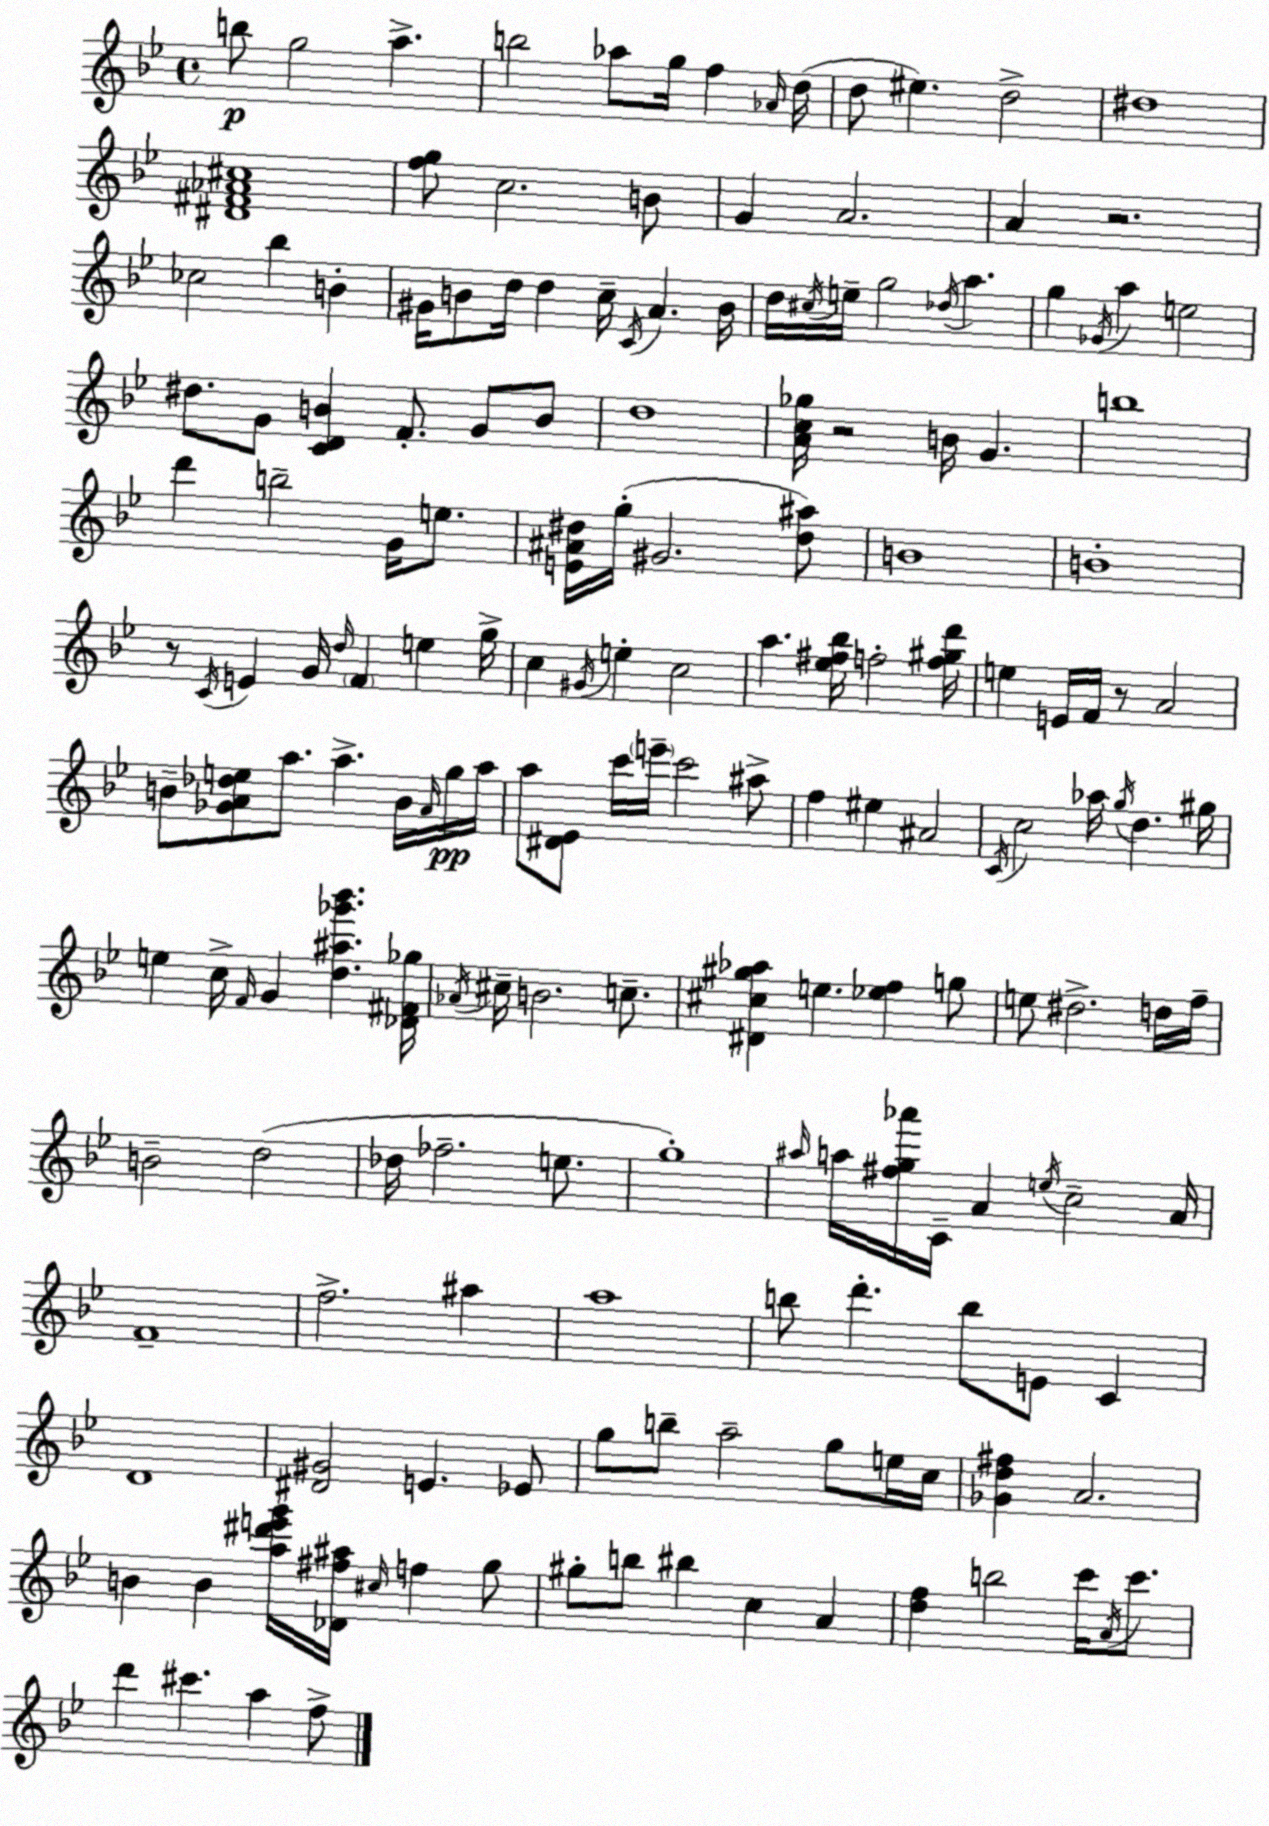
X:1
T:
M:C
L:1/8
K:Bb
!p!=b g4 !accent!a3 | =b4 _a g/2 f2 {_A/2} (d/2 | d ^e3) !accent!d4 | ^d8 |
[^D^F_A^c]8 | [fg] c6 =B | G2 A6 | A2 z6 |
_c4 b2 .=B2 | ^G/2 =B d/2 d2 !tenuto!c/2 {/C/2} A3 =B/2 | d/2 {/^c/2} !tenuto!=e/2 g4 {/_d/2} a3 | g2 {/_G/2} a2 =e4 |
^d3/2 G [C=D=B]2 .F3/2 G =B | d8 | [Ac_g]/2 z4 =B/2 =G3 | =b8 |
d'2 !tenuto!=b4 G/2 =e3/2 | [=E^A^d]/2 (.g/2 ^G6 [^d^a]) | =B8 | .=B8 |
z {/C/2} =E2 G/2 {d/2} F2 =e2 !accent!g/2 | c2 {/^G/2} .=e2 c4 | a3 [e^fb]/2 .=f4 [=f^gd']/2 | =e2 =E/2 F/2 z A4 |
!tenuto!=B [_GA_d=e] a3/2 !accent!a3 =B/2 {A/2} !pp!=g/2 a/2 | a [^DE] c'/2 !tenuto!=e'/2 c'4 !accent!^a | f2 ^e2 ^A4 | {/C/2} c4 _a/2 {/g/2} d3 ^g/2 |
=e2 !accent!c/2 {F/2} G2 [d^a_g'b']3 [_D^F_g]/2 | {/_A/2} !tenuto!^c/2 =B6 !tenuto!=c3/2 | [^D^c^g_a]2 =e3 [_ef]2 =g | =e !accent!^d6 =d/2 !tenuto!f/2 |
!tenuto!=B4 (d4 | _d/2 !tenuto!_f6 =e3/2 | .g8) | {^a/2} =a/2 [^fg_a']/2 !tenuto!C/2 =A2 {/=e/2} !tenuto!c4 =A/2 |
!tenuto!F8 | !accent!f6 ^a2 | a8 | =b .d'3 =b =E C2 |
D8 | [^D^G]4 =E3 _E | g !tenuto!=b !tenuto!a4 g =e/2 c/2 | [_Gd^f]2 A6 |
=B2 =B2 [a^d'=e'g']/2 [_D^f^a]/2 {^c/2} =f2 g | .^g =b ^b2 c2 A2 | [df]2 =b4 c'/2 {/A/2} c'3/2 | d'2 ^c'3 a2 !accent!f |]